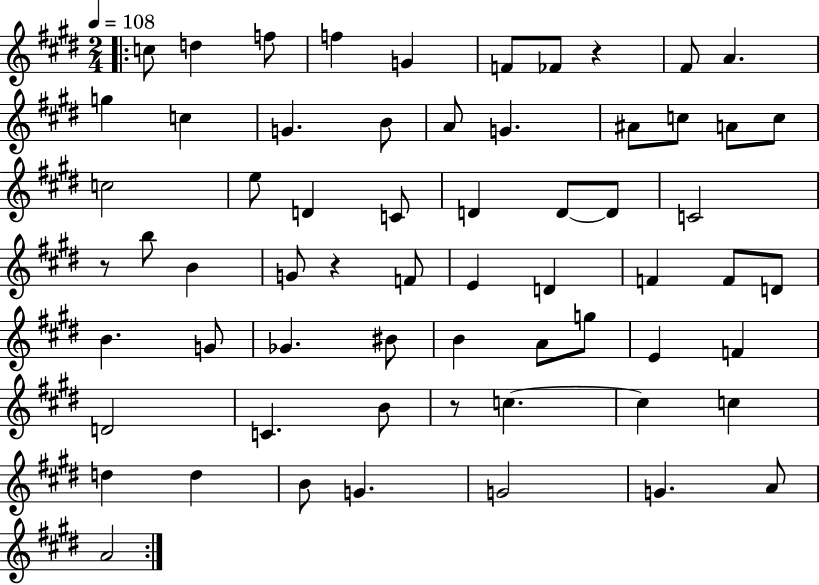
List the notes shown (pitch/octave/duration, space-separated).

C5/e D5/q F5/e F5/q G4/q F4/e Fb4/e R/q F#4/e A4/q. G5/q C5/q G4/q. B4/e A4/e G4/q. A#4/e C5/e A4/e C5/e C5/h E5/e D4/q C4/e D4/q D4/e D4/e C4/h R/e B5/e B4/q G4/e R/q F4/e E4/q D4/q F4/q F4/e D4/e B4/q. G4/e Gb4/q. B#4/e B4/q A4/e G5/e E4/q F4/q D4/h C4/q. B4/e R/e C5/q. C5/q C5/q D5/q D5/q B4/e G4/q. G4/h G4/q. A4/e A4/h